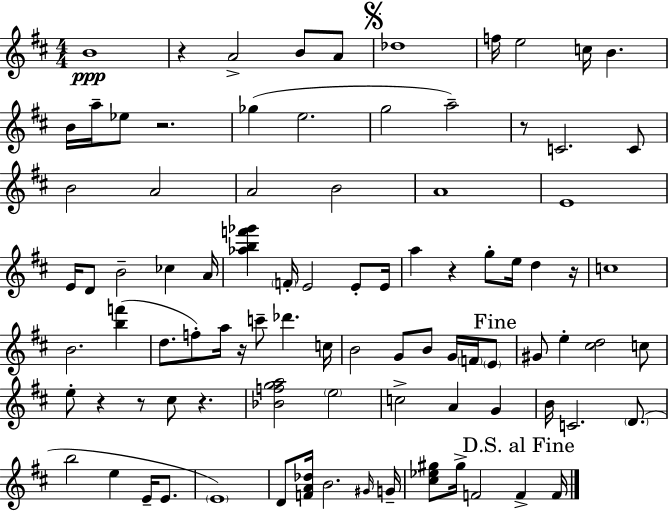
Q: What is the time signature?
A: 4/4